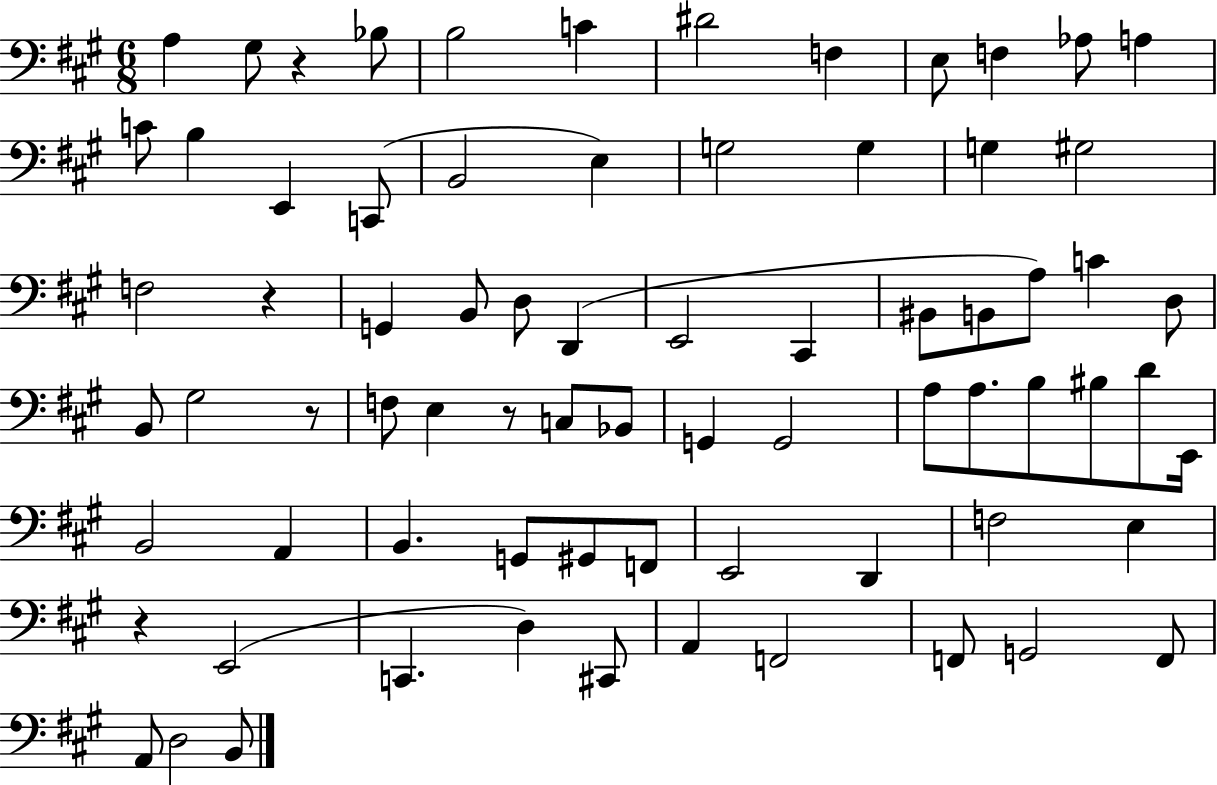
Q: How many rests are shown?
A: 5